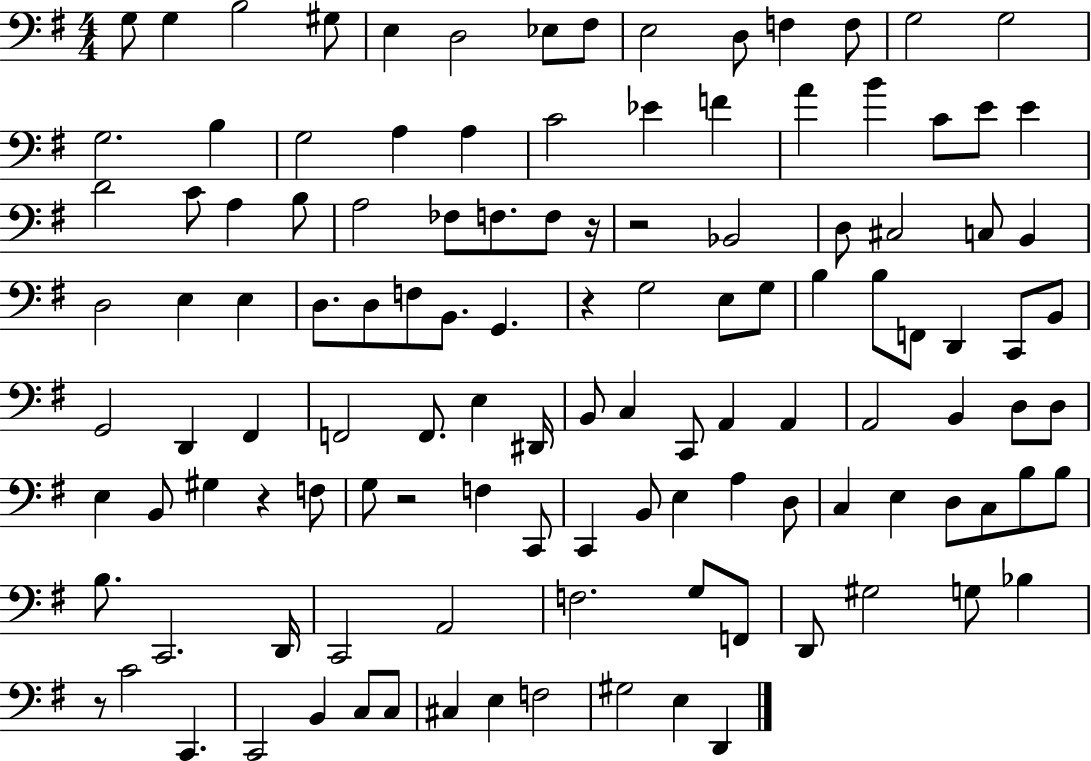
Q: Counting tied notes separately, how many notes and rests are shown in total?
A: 121